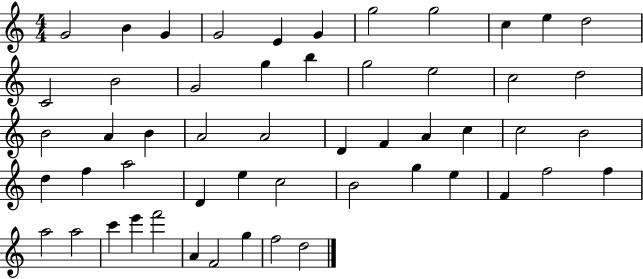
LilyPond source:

{
  \clef treble
  \numericTimeSignature
  \time 4/4
  \key c \major
  g'2 b'4 g'4 | g'2 e'4 g'4 | g''2 g''2 | c''4 e''4 d''2 | \break c'2 b'2 | g'2 g''4 b''4 | g''2 e''2 | c''2 d''2 | \break b'2 a'4 b'4 | a'2 a'2 | d'4 f'4 a'4 c''4 | c''2 b'2 | \break d''4 f''4 a''2 | d'4 e''4 c''2 | b'2 g''4 e''4 | f'4 f''2 f''4 | \break a''2 a''2 | c'''4 e'''4 f'''2 | a'4 f'2 g''4 | f''2 d''2 | \break \bar "|."
}